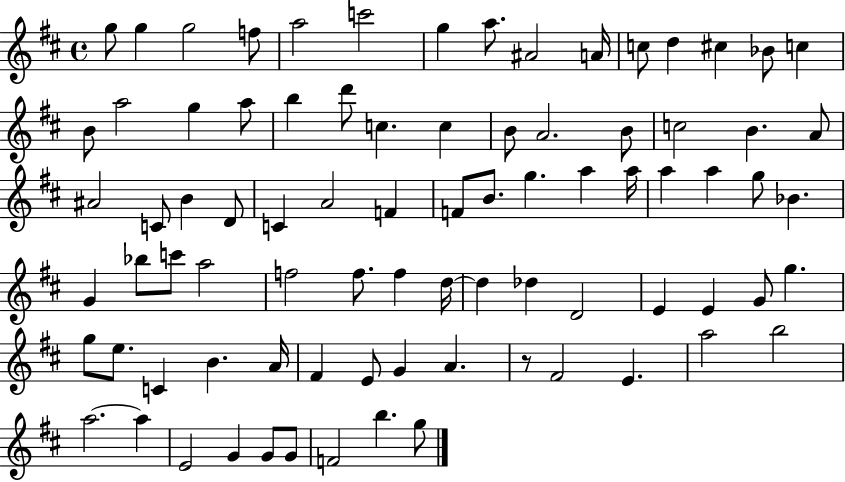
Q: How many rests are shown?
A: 1